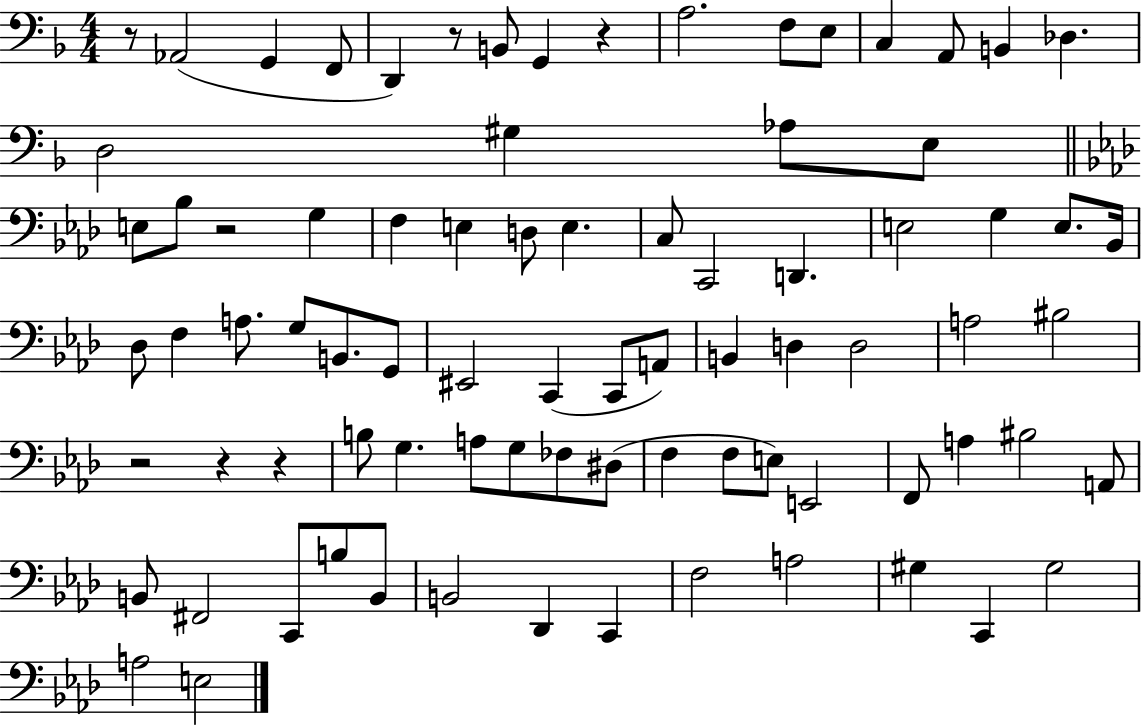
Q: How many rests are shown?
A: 7